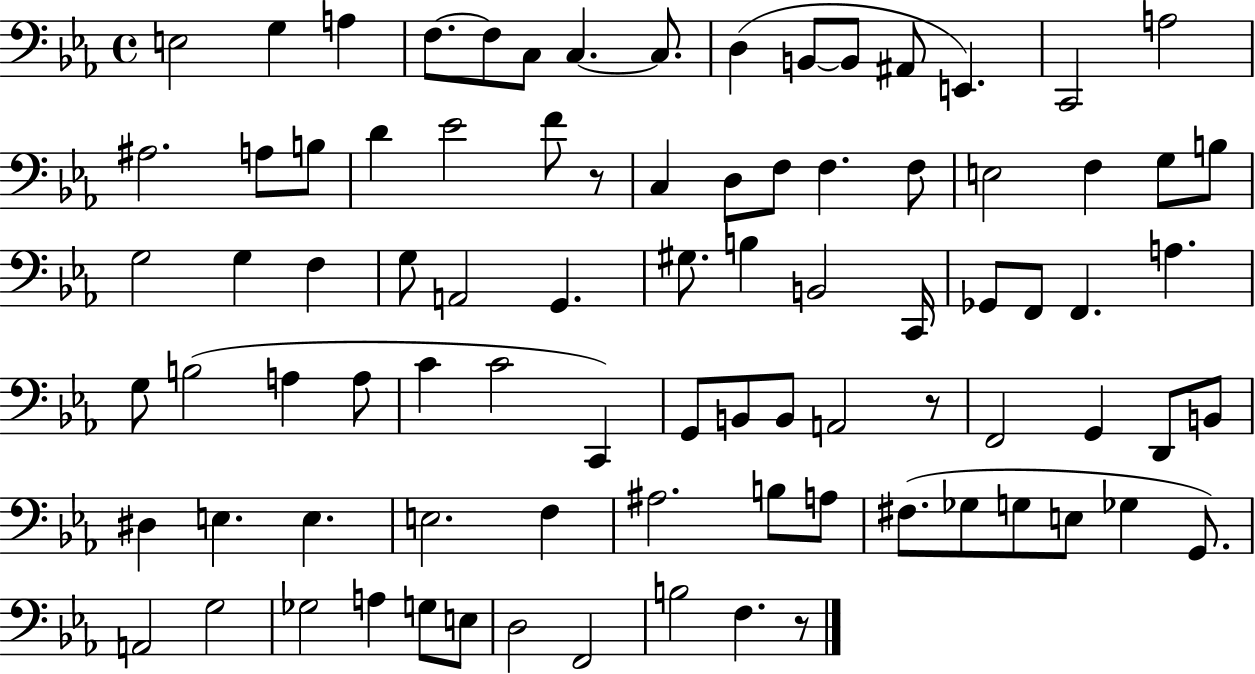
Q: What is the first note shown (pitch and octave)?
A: E3